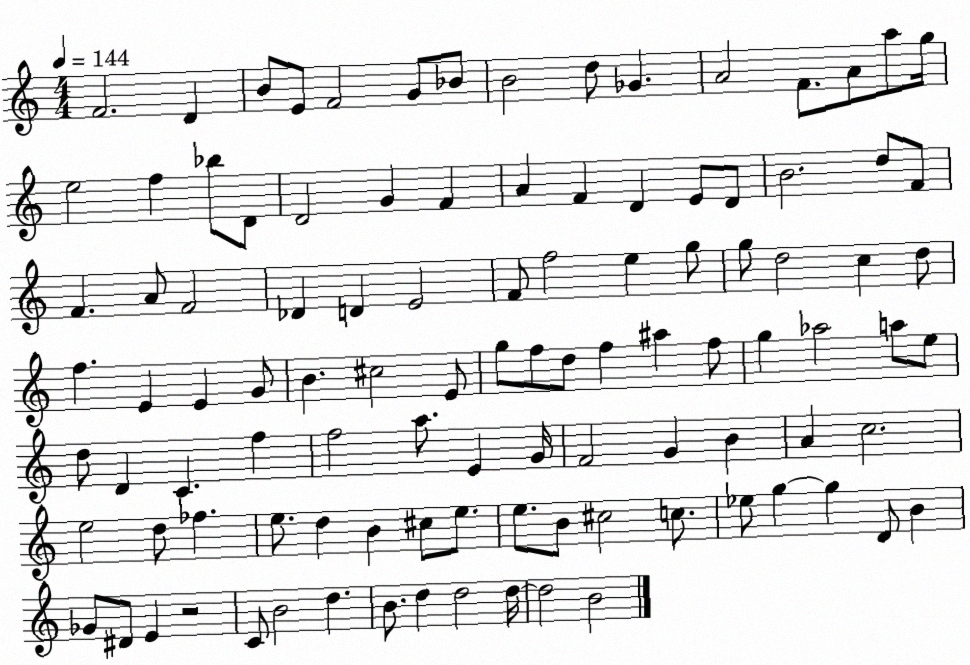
X:1
T:
M:4/4
L:1/8
Q:1/4=144
K:C
F6 D2 | B E F4 G _B | B4 d _G3 | A4 F3/2 A a g/2 |
e4 f2 _b D | D4 G2 F2 | A2 F2 D2 E D | B6 d F |
F3 A F4 | _D2 =D2 E4 | F f4 e2 g | g d4 c2 d |
f3 E2 E2 G | B3 ^c4 E | g f d f2 ^a2 f | g2 _a4 =a e |
d D2 C3 f2 | f4 a3/2 E2 G/2 | F4 G2 B2 | A2 c6 |
e4 d _f3 | e3/2 d2 B2 ^c e3/2 | e3/2 B ^c4 =c3/2 | _e g2- g2 D B2 |
_G ^D E2 z4 | C B4 d3 | B3/2 d2 d4 d/2- | d4 B4 |]